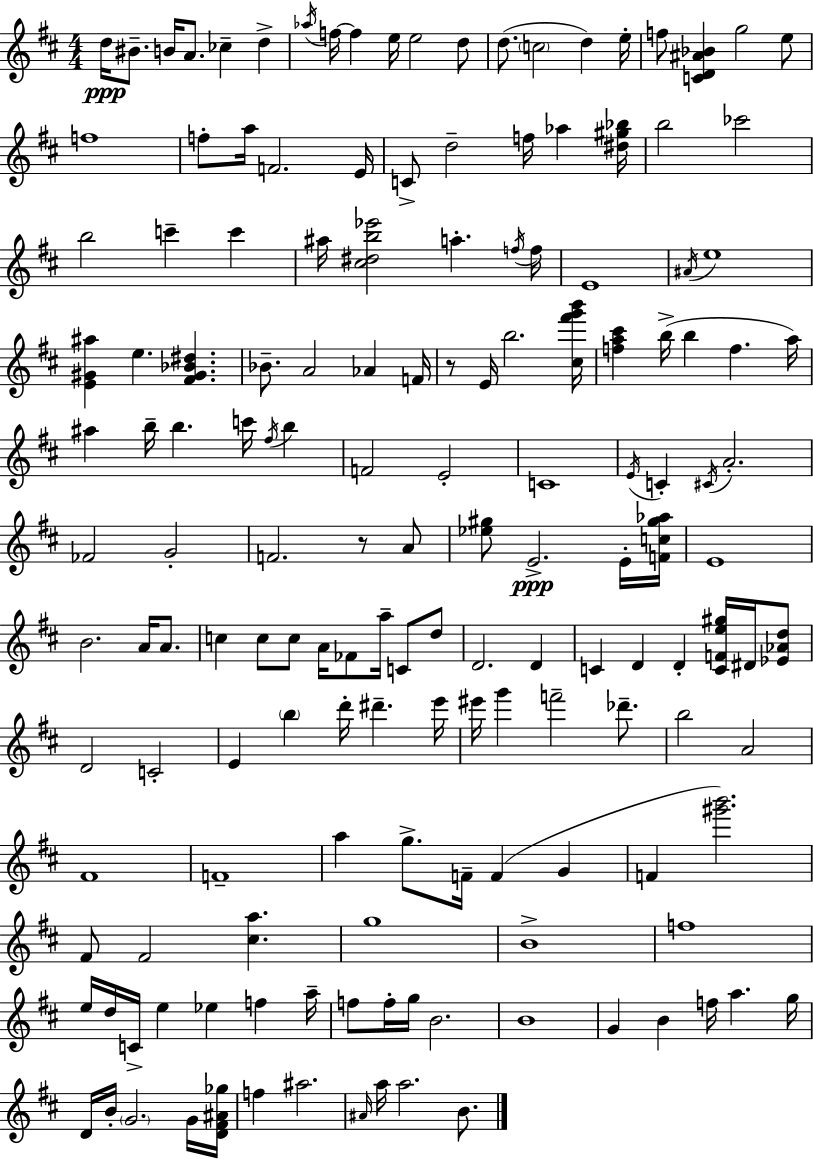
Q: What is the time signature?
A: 4/4